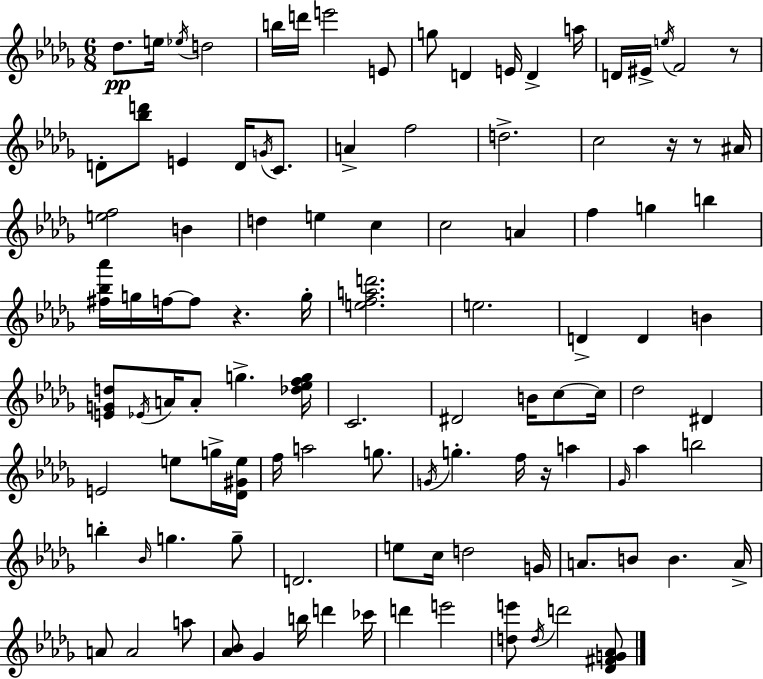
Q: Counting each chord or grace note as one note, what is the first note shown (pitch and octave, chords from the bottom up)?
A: Db5